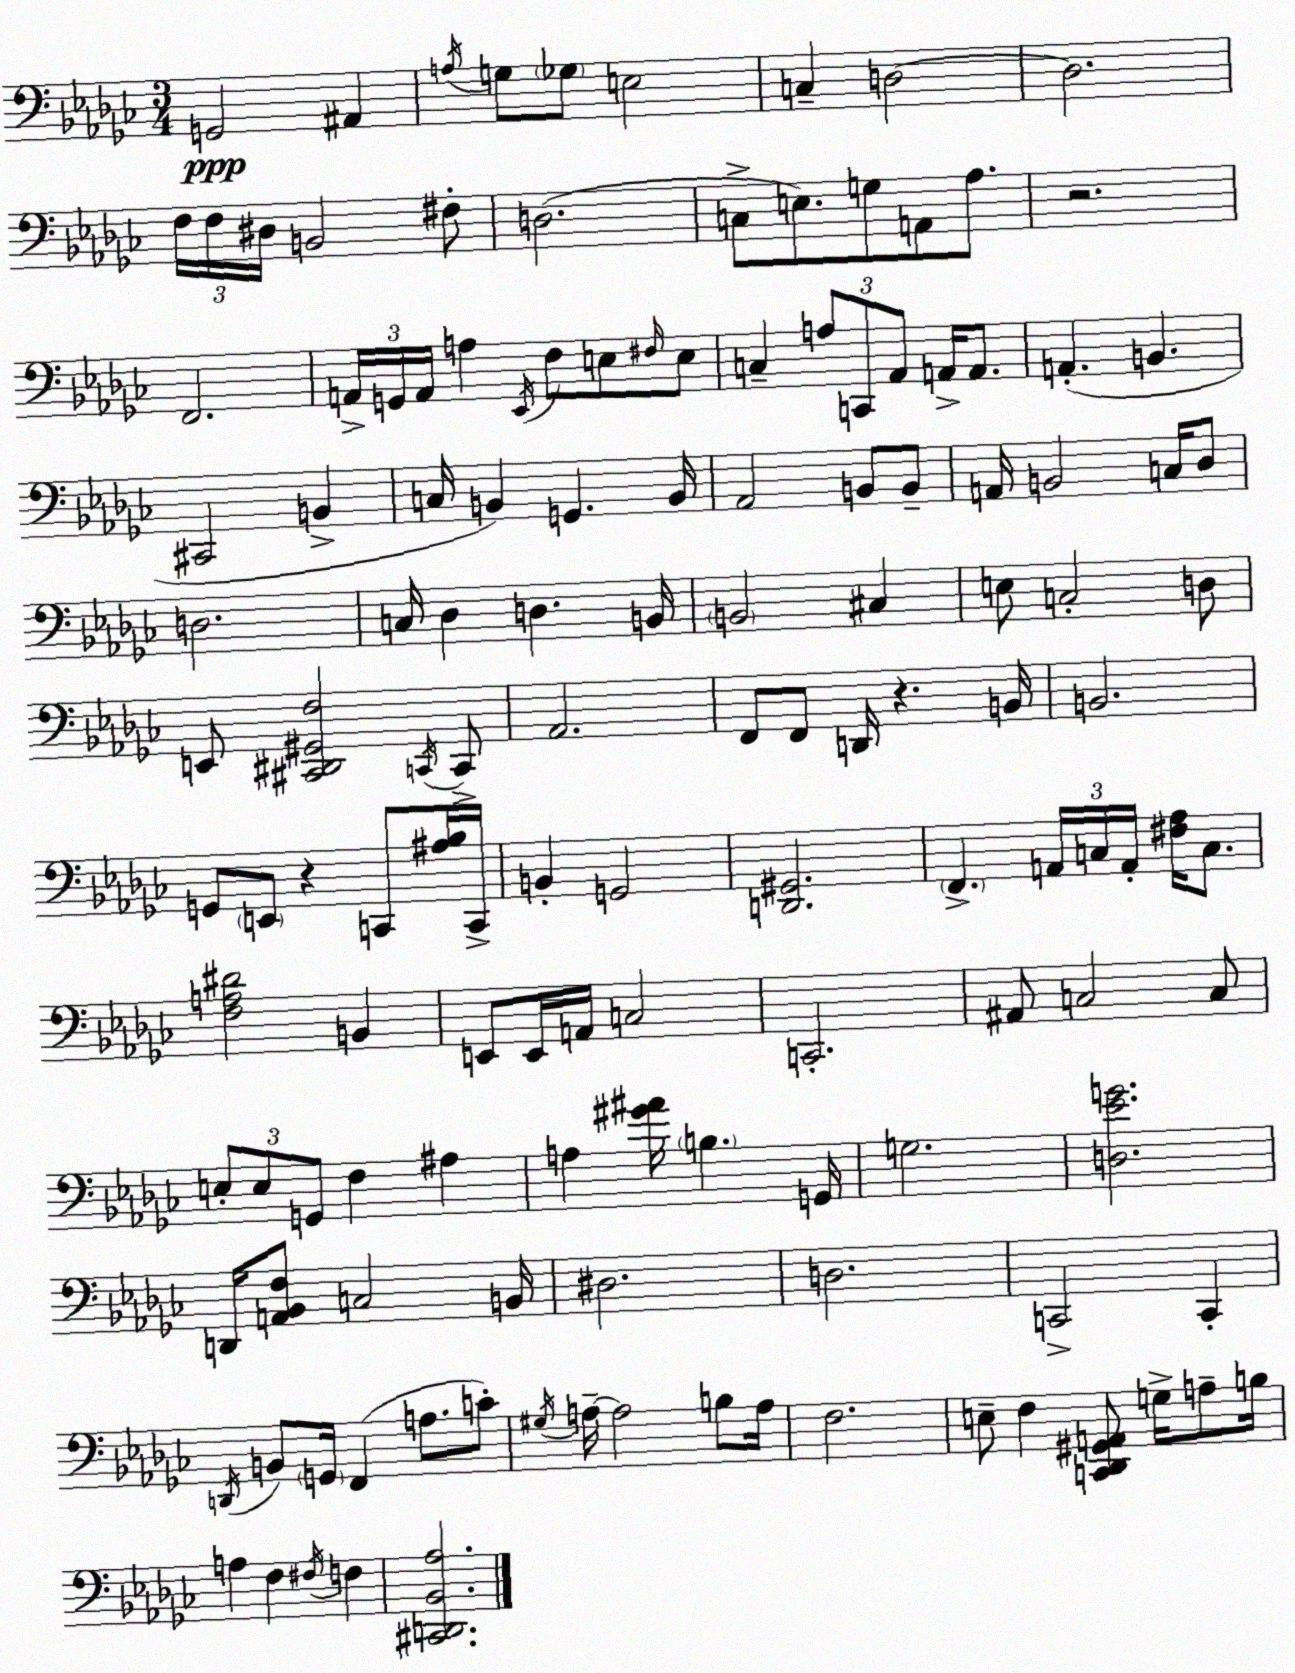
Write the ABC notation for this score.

X:1
T:
M:3/4
L:1/8
K:Ebm clef=bass
!ppp!=G,,4 ^A,,2 | {/=A,/2} =G, _G, =E,4 | !tenuto!=C,2 =D,4- | =D,6 |
(3F,/2 F,/2 ^D,/2 =B,,4 .^F, | (=D,6 | !accent!=C, =E,3/2) =G, =A,, _A,3/2 | z6 |
F,,6 | (3!accent!=A,,/2 =G,,/2 =A,,/2 =A,2 {/E,,/2} F, =E, {^F,/2} =E, | !tenuto!=C,2 (3=A, =C,, _A,, !accent!=A,,/2 =A,,3/2 | (.=A,,3 =B,,3 |
^C,,4 !accent!=B,,2 | =C,/2 =B,,2) =G,,3 =B,,/2 | A,,4 =B,, !tenuto!=B,, | =A,,/2 =B,,4 =C,/2 D, |
=D,6 | =C,/2 D,2 =D,3 =B,,/2 | =B,,4 ^C,2 | =E, .=C,4 =D, |
=E,, [^C,,^D,,^G,,F,]4 {/=C,,/2} !accent!=C,, | A,,6 | F,, F,, =D,,/2 z3 =B,,/2 | =B,,6 |
=G,, =E,, z2 =C,, [^A,B,]/2 !accent!=C,,/2 | .=B,,2 =G,,4 | [=D,,^G,,]6 | !accent!F,,3 (3=A,,/2 =C,/2 .=A,,/2 [^F,_A,]/2 =C,3/2 |
[F,=A,^D]4 =B,,2 | =E,, =E,,/2 =A,,/2 =C,4 | .=C,,6 | ^A,, =C,4 =C, |
(3.=E, =E, =G,, F,2 ^A,2 | =A,2 [^G^A]/2 =B,3 =G,,/2 | =G,6 | [=D,E=G]6 |
=D,,/2 [=A,,B,,F,] =C,4 =B,,/2 | ^D,6 | =D,6 | !accent!=C,,4 .=C,,2 |
{/=D,,/2} =B,, =G,,/2 (F,,2 =A,3/2 .=C) | {/^G,/2} !tenuto!=A,/2- =A,4 =B, =A,/2 | F,6 | !tenuto!=E, F,2 [=C,,D,,^G,,=A,,] !accent!=G,/2 !tenuto!=A, =B,/2 |
=A,2 F,2 {/^F,/2} =F,2 | [^C,,=D,,B,,A,]6 |]